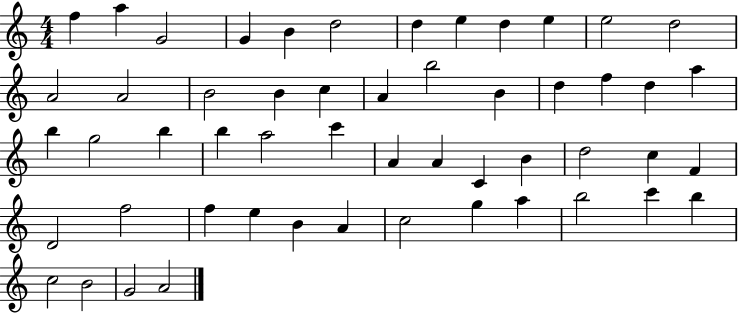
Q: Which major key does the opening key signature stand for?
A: C major